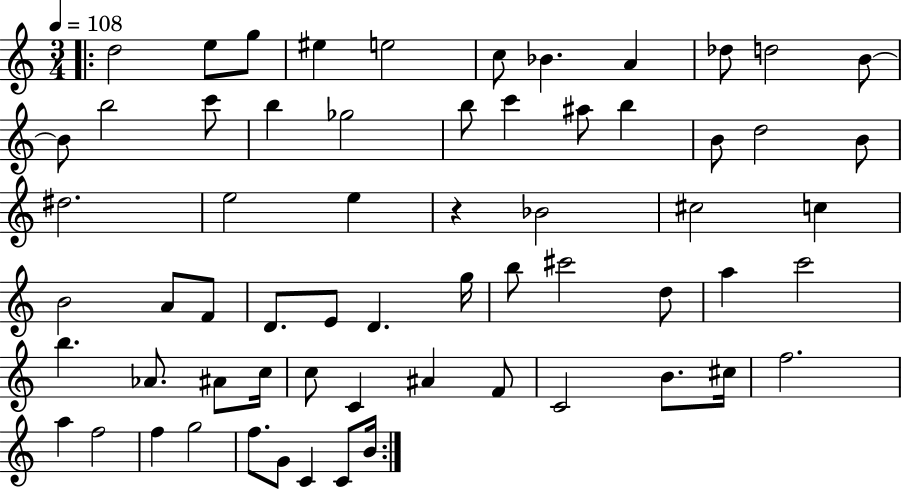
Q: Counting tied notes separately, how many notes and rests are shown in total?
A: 63